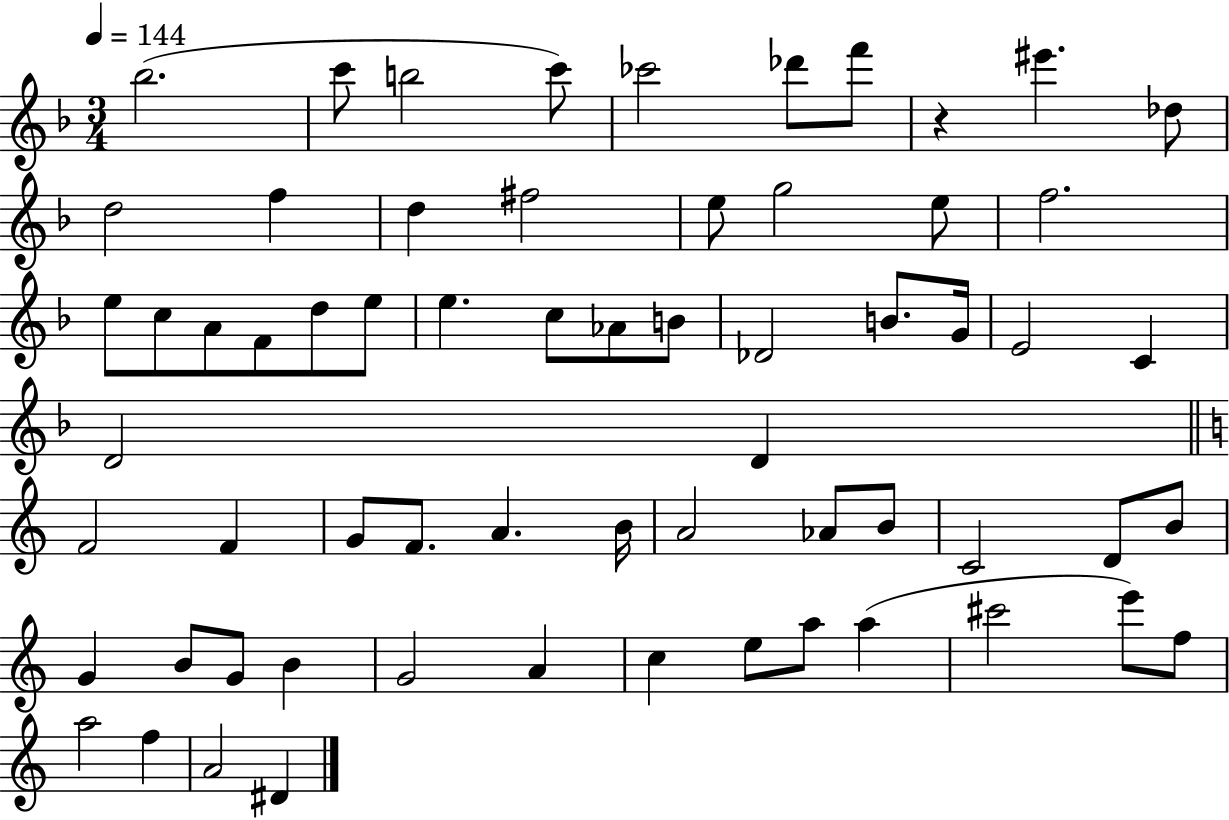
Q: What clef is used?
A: treble